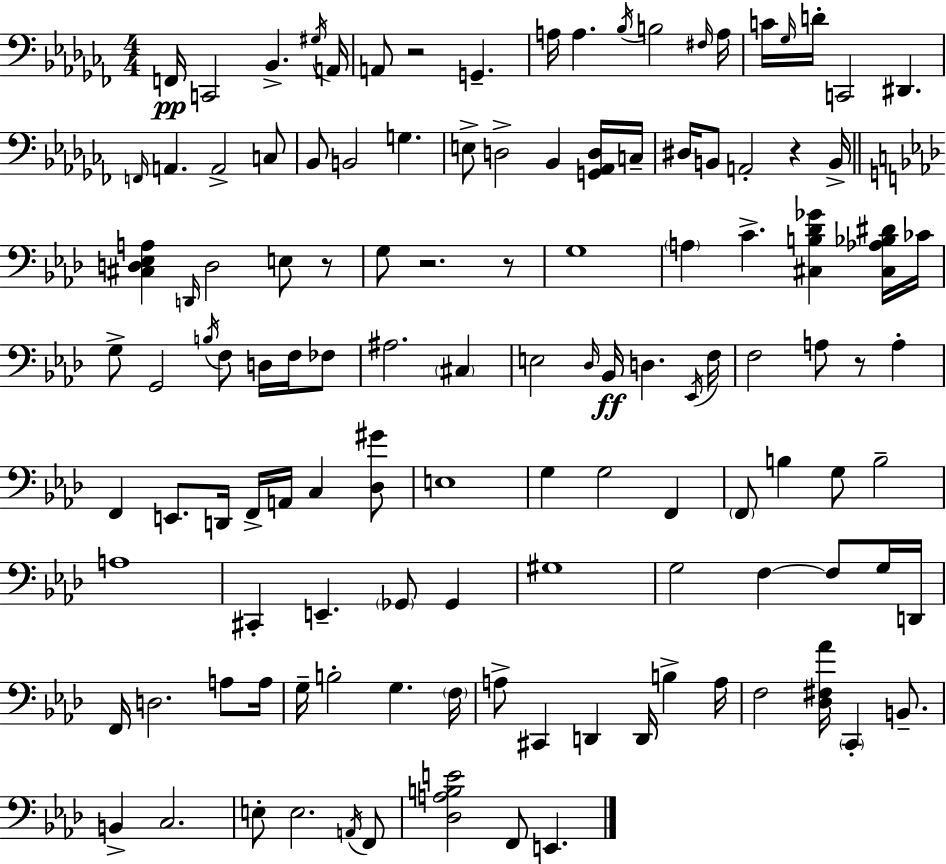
F2/s C2/h Bb2/q. {G#3/s} A2/s A2/e R/h G2/q. A3/s A3/q. {Bb3/s} B3/h {F#3/s} A3/s C4/s {Gb3/s} D4/s C2/h D#2/q. {F2/s} A2/q. A2/h C3/e Bb2/e B2/h G3/q. E3/e D3/h Bb2/q [G2,Ab2,D3]/s C3/s D#3/s B2/e A2/h R/q B2/s [C#3,D3,Eb3,A3]/q {D2/s} D3/h E3/e R/e G3/e R/h. R/e G3/w A3/q C4/q. [C#3,B3,Db4,Gb4]/q [C#3,Ab3,Bb3,D#4]/s Cb4/s G3/e G2/h {B3/s} F3/e D3/s F3/s Fb3/e A#3/h. C#3/q E3/h {Db3/s} Bb2/s D3/q. {Eb2/s} F3/s F3/h A3/e R/e A3/q F2/q E2/e. D2/s F2/s A2/s C3/q [Db3,G#4]/e E3/w G3/q G3/h F2/q F2/e B3/q G3/e B3/h A3/w C#2/q E2/q. Gb2/e Gb2/q G#3/w G3/h F3/q F3/e G3/s D2/s F2/s D3/h. A3/e A3/s G3/s B3/h G3/q. F3/s A3/e C#2/q D2/q D2/s B3/q A3/s F3/h [Db3,F#3,Ab4]/s C2/q B2/e. B2/q C3/h. E3/e E3/h. {A2/s} F2/e [Db3,A3,B3,E4]/h F2/e E2/q.